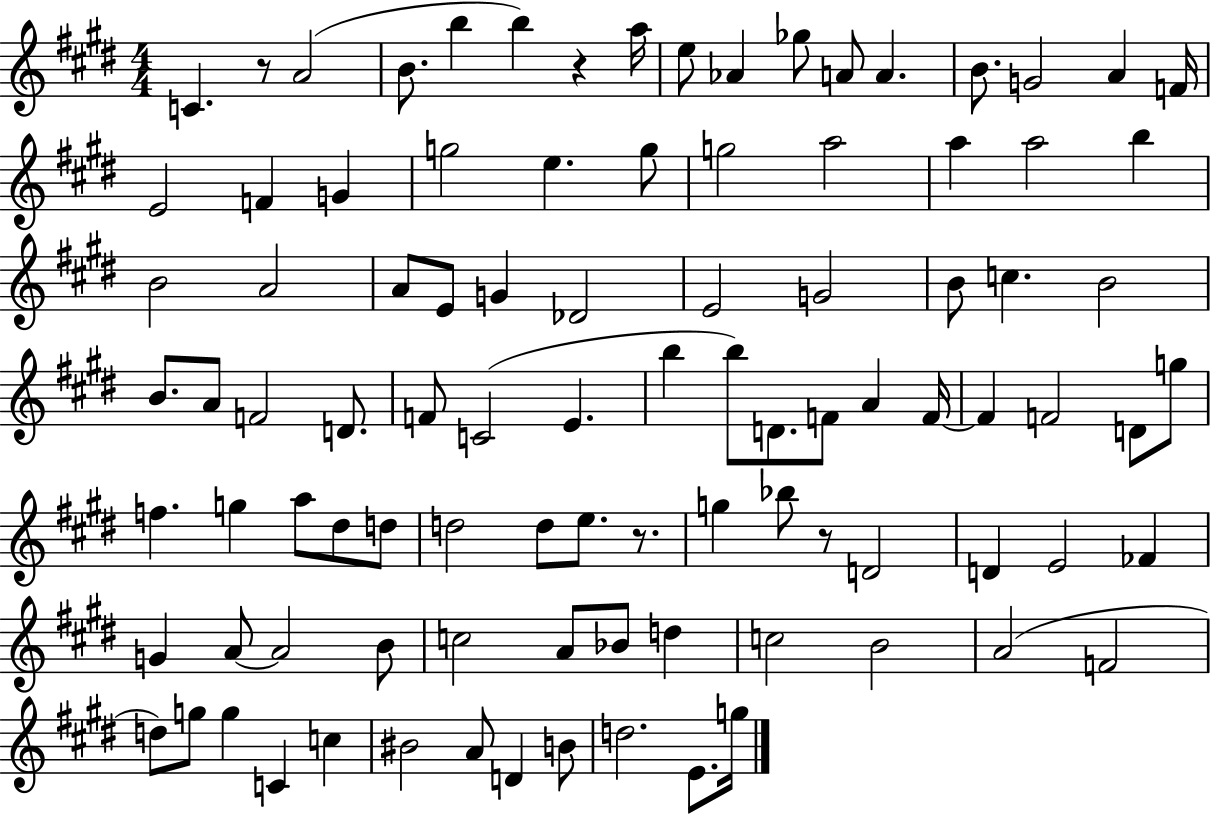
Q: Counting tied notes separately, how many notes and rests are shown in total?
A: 96